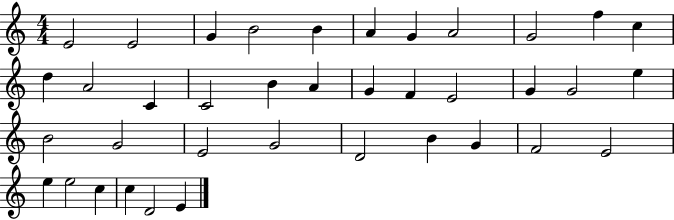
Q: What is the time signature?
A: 4/4